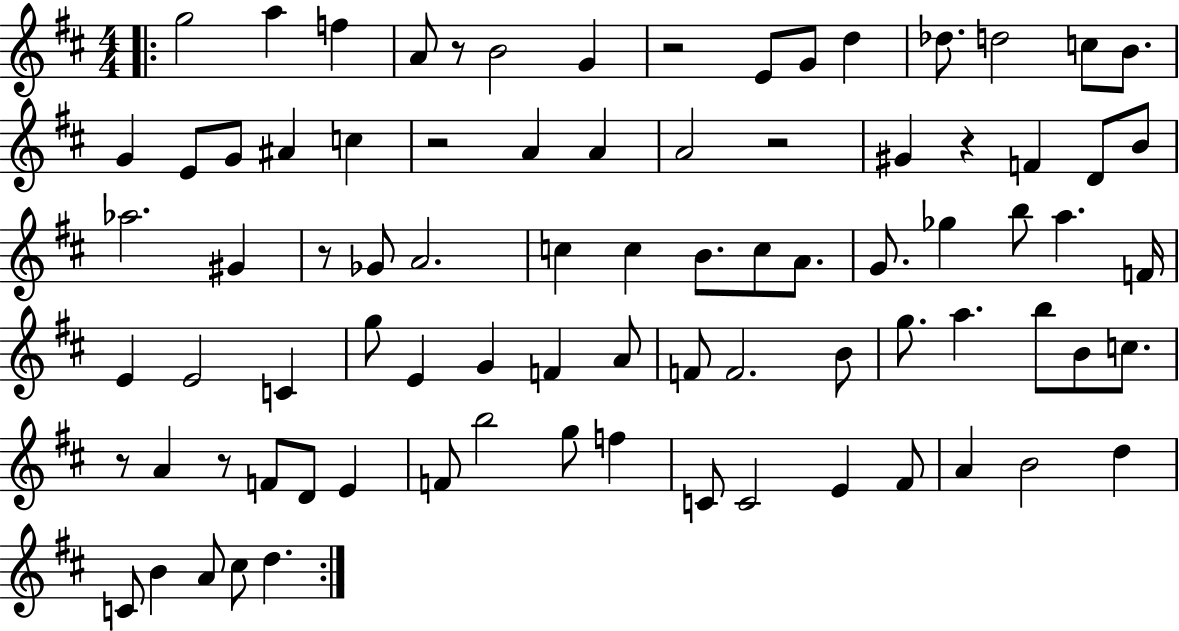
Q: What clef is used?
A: treble